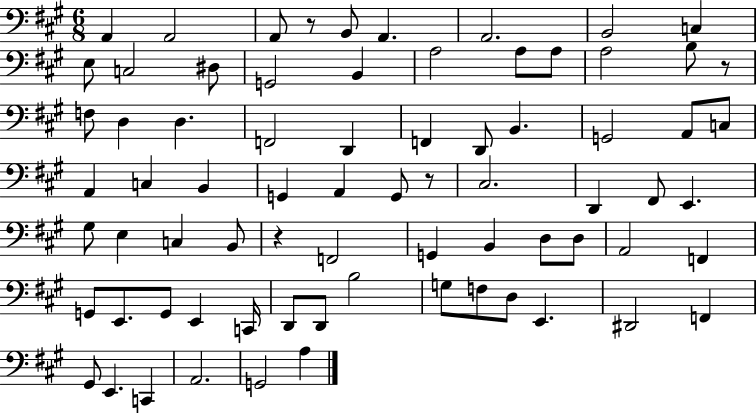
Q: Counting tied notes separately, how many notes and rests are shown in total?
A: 74